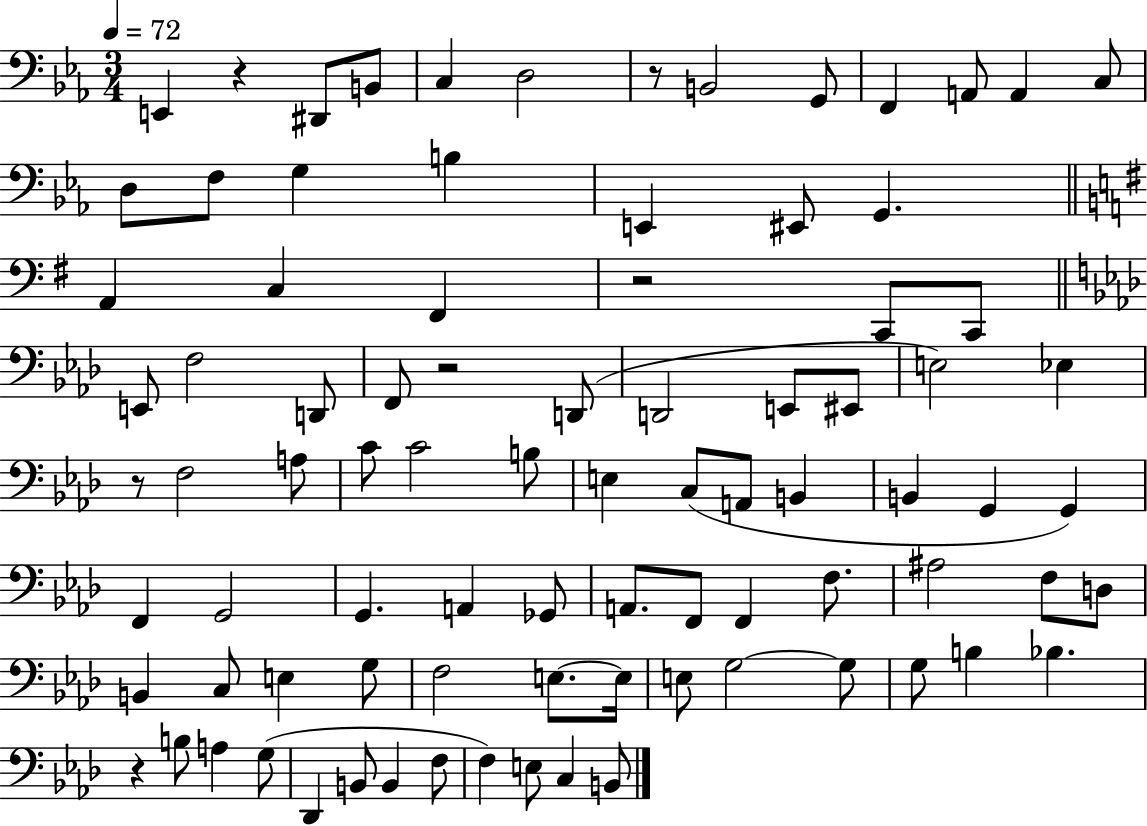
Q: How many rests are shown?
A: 6